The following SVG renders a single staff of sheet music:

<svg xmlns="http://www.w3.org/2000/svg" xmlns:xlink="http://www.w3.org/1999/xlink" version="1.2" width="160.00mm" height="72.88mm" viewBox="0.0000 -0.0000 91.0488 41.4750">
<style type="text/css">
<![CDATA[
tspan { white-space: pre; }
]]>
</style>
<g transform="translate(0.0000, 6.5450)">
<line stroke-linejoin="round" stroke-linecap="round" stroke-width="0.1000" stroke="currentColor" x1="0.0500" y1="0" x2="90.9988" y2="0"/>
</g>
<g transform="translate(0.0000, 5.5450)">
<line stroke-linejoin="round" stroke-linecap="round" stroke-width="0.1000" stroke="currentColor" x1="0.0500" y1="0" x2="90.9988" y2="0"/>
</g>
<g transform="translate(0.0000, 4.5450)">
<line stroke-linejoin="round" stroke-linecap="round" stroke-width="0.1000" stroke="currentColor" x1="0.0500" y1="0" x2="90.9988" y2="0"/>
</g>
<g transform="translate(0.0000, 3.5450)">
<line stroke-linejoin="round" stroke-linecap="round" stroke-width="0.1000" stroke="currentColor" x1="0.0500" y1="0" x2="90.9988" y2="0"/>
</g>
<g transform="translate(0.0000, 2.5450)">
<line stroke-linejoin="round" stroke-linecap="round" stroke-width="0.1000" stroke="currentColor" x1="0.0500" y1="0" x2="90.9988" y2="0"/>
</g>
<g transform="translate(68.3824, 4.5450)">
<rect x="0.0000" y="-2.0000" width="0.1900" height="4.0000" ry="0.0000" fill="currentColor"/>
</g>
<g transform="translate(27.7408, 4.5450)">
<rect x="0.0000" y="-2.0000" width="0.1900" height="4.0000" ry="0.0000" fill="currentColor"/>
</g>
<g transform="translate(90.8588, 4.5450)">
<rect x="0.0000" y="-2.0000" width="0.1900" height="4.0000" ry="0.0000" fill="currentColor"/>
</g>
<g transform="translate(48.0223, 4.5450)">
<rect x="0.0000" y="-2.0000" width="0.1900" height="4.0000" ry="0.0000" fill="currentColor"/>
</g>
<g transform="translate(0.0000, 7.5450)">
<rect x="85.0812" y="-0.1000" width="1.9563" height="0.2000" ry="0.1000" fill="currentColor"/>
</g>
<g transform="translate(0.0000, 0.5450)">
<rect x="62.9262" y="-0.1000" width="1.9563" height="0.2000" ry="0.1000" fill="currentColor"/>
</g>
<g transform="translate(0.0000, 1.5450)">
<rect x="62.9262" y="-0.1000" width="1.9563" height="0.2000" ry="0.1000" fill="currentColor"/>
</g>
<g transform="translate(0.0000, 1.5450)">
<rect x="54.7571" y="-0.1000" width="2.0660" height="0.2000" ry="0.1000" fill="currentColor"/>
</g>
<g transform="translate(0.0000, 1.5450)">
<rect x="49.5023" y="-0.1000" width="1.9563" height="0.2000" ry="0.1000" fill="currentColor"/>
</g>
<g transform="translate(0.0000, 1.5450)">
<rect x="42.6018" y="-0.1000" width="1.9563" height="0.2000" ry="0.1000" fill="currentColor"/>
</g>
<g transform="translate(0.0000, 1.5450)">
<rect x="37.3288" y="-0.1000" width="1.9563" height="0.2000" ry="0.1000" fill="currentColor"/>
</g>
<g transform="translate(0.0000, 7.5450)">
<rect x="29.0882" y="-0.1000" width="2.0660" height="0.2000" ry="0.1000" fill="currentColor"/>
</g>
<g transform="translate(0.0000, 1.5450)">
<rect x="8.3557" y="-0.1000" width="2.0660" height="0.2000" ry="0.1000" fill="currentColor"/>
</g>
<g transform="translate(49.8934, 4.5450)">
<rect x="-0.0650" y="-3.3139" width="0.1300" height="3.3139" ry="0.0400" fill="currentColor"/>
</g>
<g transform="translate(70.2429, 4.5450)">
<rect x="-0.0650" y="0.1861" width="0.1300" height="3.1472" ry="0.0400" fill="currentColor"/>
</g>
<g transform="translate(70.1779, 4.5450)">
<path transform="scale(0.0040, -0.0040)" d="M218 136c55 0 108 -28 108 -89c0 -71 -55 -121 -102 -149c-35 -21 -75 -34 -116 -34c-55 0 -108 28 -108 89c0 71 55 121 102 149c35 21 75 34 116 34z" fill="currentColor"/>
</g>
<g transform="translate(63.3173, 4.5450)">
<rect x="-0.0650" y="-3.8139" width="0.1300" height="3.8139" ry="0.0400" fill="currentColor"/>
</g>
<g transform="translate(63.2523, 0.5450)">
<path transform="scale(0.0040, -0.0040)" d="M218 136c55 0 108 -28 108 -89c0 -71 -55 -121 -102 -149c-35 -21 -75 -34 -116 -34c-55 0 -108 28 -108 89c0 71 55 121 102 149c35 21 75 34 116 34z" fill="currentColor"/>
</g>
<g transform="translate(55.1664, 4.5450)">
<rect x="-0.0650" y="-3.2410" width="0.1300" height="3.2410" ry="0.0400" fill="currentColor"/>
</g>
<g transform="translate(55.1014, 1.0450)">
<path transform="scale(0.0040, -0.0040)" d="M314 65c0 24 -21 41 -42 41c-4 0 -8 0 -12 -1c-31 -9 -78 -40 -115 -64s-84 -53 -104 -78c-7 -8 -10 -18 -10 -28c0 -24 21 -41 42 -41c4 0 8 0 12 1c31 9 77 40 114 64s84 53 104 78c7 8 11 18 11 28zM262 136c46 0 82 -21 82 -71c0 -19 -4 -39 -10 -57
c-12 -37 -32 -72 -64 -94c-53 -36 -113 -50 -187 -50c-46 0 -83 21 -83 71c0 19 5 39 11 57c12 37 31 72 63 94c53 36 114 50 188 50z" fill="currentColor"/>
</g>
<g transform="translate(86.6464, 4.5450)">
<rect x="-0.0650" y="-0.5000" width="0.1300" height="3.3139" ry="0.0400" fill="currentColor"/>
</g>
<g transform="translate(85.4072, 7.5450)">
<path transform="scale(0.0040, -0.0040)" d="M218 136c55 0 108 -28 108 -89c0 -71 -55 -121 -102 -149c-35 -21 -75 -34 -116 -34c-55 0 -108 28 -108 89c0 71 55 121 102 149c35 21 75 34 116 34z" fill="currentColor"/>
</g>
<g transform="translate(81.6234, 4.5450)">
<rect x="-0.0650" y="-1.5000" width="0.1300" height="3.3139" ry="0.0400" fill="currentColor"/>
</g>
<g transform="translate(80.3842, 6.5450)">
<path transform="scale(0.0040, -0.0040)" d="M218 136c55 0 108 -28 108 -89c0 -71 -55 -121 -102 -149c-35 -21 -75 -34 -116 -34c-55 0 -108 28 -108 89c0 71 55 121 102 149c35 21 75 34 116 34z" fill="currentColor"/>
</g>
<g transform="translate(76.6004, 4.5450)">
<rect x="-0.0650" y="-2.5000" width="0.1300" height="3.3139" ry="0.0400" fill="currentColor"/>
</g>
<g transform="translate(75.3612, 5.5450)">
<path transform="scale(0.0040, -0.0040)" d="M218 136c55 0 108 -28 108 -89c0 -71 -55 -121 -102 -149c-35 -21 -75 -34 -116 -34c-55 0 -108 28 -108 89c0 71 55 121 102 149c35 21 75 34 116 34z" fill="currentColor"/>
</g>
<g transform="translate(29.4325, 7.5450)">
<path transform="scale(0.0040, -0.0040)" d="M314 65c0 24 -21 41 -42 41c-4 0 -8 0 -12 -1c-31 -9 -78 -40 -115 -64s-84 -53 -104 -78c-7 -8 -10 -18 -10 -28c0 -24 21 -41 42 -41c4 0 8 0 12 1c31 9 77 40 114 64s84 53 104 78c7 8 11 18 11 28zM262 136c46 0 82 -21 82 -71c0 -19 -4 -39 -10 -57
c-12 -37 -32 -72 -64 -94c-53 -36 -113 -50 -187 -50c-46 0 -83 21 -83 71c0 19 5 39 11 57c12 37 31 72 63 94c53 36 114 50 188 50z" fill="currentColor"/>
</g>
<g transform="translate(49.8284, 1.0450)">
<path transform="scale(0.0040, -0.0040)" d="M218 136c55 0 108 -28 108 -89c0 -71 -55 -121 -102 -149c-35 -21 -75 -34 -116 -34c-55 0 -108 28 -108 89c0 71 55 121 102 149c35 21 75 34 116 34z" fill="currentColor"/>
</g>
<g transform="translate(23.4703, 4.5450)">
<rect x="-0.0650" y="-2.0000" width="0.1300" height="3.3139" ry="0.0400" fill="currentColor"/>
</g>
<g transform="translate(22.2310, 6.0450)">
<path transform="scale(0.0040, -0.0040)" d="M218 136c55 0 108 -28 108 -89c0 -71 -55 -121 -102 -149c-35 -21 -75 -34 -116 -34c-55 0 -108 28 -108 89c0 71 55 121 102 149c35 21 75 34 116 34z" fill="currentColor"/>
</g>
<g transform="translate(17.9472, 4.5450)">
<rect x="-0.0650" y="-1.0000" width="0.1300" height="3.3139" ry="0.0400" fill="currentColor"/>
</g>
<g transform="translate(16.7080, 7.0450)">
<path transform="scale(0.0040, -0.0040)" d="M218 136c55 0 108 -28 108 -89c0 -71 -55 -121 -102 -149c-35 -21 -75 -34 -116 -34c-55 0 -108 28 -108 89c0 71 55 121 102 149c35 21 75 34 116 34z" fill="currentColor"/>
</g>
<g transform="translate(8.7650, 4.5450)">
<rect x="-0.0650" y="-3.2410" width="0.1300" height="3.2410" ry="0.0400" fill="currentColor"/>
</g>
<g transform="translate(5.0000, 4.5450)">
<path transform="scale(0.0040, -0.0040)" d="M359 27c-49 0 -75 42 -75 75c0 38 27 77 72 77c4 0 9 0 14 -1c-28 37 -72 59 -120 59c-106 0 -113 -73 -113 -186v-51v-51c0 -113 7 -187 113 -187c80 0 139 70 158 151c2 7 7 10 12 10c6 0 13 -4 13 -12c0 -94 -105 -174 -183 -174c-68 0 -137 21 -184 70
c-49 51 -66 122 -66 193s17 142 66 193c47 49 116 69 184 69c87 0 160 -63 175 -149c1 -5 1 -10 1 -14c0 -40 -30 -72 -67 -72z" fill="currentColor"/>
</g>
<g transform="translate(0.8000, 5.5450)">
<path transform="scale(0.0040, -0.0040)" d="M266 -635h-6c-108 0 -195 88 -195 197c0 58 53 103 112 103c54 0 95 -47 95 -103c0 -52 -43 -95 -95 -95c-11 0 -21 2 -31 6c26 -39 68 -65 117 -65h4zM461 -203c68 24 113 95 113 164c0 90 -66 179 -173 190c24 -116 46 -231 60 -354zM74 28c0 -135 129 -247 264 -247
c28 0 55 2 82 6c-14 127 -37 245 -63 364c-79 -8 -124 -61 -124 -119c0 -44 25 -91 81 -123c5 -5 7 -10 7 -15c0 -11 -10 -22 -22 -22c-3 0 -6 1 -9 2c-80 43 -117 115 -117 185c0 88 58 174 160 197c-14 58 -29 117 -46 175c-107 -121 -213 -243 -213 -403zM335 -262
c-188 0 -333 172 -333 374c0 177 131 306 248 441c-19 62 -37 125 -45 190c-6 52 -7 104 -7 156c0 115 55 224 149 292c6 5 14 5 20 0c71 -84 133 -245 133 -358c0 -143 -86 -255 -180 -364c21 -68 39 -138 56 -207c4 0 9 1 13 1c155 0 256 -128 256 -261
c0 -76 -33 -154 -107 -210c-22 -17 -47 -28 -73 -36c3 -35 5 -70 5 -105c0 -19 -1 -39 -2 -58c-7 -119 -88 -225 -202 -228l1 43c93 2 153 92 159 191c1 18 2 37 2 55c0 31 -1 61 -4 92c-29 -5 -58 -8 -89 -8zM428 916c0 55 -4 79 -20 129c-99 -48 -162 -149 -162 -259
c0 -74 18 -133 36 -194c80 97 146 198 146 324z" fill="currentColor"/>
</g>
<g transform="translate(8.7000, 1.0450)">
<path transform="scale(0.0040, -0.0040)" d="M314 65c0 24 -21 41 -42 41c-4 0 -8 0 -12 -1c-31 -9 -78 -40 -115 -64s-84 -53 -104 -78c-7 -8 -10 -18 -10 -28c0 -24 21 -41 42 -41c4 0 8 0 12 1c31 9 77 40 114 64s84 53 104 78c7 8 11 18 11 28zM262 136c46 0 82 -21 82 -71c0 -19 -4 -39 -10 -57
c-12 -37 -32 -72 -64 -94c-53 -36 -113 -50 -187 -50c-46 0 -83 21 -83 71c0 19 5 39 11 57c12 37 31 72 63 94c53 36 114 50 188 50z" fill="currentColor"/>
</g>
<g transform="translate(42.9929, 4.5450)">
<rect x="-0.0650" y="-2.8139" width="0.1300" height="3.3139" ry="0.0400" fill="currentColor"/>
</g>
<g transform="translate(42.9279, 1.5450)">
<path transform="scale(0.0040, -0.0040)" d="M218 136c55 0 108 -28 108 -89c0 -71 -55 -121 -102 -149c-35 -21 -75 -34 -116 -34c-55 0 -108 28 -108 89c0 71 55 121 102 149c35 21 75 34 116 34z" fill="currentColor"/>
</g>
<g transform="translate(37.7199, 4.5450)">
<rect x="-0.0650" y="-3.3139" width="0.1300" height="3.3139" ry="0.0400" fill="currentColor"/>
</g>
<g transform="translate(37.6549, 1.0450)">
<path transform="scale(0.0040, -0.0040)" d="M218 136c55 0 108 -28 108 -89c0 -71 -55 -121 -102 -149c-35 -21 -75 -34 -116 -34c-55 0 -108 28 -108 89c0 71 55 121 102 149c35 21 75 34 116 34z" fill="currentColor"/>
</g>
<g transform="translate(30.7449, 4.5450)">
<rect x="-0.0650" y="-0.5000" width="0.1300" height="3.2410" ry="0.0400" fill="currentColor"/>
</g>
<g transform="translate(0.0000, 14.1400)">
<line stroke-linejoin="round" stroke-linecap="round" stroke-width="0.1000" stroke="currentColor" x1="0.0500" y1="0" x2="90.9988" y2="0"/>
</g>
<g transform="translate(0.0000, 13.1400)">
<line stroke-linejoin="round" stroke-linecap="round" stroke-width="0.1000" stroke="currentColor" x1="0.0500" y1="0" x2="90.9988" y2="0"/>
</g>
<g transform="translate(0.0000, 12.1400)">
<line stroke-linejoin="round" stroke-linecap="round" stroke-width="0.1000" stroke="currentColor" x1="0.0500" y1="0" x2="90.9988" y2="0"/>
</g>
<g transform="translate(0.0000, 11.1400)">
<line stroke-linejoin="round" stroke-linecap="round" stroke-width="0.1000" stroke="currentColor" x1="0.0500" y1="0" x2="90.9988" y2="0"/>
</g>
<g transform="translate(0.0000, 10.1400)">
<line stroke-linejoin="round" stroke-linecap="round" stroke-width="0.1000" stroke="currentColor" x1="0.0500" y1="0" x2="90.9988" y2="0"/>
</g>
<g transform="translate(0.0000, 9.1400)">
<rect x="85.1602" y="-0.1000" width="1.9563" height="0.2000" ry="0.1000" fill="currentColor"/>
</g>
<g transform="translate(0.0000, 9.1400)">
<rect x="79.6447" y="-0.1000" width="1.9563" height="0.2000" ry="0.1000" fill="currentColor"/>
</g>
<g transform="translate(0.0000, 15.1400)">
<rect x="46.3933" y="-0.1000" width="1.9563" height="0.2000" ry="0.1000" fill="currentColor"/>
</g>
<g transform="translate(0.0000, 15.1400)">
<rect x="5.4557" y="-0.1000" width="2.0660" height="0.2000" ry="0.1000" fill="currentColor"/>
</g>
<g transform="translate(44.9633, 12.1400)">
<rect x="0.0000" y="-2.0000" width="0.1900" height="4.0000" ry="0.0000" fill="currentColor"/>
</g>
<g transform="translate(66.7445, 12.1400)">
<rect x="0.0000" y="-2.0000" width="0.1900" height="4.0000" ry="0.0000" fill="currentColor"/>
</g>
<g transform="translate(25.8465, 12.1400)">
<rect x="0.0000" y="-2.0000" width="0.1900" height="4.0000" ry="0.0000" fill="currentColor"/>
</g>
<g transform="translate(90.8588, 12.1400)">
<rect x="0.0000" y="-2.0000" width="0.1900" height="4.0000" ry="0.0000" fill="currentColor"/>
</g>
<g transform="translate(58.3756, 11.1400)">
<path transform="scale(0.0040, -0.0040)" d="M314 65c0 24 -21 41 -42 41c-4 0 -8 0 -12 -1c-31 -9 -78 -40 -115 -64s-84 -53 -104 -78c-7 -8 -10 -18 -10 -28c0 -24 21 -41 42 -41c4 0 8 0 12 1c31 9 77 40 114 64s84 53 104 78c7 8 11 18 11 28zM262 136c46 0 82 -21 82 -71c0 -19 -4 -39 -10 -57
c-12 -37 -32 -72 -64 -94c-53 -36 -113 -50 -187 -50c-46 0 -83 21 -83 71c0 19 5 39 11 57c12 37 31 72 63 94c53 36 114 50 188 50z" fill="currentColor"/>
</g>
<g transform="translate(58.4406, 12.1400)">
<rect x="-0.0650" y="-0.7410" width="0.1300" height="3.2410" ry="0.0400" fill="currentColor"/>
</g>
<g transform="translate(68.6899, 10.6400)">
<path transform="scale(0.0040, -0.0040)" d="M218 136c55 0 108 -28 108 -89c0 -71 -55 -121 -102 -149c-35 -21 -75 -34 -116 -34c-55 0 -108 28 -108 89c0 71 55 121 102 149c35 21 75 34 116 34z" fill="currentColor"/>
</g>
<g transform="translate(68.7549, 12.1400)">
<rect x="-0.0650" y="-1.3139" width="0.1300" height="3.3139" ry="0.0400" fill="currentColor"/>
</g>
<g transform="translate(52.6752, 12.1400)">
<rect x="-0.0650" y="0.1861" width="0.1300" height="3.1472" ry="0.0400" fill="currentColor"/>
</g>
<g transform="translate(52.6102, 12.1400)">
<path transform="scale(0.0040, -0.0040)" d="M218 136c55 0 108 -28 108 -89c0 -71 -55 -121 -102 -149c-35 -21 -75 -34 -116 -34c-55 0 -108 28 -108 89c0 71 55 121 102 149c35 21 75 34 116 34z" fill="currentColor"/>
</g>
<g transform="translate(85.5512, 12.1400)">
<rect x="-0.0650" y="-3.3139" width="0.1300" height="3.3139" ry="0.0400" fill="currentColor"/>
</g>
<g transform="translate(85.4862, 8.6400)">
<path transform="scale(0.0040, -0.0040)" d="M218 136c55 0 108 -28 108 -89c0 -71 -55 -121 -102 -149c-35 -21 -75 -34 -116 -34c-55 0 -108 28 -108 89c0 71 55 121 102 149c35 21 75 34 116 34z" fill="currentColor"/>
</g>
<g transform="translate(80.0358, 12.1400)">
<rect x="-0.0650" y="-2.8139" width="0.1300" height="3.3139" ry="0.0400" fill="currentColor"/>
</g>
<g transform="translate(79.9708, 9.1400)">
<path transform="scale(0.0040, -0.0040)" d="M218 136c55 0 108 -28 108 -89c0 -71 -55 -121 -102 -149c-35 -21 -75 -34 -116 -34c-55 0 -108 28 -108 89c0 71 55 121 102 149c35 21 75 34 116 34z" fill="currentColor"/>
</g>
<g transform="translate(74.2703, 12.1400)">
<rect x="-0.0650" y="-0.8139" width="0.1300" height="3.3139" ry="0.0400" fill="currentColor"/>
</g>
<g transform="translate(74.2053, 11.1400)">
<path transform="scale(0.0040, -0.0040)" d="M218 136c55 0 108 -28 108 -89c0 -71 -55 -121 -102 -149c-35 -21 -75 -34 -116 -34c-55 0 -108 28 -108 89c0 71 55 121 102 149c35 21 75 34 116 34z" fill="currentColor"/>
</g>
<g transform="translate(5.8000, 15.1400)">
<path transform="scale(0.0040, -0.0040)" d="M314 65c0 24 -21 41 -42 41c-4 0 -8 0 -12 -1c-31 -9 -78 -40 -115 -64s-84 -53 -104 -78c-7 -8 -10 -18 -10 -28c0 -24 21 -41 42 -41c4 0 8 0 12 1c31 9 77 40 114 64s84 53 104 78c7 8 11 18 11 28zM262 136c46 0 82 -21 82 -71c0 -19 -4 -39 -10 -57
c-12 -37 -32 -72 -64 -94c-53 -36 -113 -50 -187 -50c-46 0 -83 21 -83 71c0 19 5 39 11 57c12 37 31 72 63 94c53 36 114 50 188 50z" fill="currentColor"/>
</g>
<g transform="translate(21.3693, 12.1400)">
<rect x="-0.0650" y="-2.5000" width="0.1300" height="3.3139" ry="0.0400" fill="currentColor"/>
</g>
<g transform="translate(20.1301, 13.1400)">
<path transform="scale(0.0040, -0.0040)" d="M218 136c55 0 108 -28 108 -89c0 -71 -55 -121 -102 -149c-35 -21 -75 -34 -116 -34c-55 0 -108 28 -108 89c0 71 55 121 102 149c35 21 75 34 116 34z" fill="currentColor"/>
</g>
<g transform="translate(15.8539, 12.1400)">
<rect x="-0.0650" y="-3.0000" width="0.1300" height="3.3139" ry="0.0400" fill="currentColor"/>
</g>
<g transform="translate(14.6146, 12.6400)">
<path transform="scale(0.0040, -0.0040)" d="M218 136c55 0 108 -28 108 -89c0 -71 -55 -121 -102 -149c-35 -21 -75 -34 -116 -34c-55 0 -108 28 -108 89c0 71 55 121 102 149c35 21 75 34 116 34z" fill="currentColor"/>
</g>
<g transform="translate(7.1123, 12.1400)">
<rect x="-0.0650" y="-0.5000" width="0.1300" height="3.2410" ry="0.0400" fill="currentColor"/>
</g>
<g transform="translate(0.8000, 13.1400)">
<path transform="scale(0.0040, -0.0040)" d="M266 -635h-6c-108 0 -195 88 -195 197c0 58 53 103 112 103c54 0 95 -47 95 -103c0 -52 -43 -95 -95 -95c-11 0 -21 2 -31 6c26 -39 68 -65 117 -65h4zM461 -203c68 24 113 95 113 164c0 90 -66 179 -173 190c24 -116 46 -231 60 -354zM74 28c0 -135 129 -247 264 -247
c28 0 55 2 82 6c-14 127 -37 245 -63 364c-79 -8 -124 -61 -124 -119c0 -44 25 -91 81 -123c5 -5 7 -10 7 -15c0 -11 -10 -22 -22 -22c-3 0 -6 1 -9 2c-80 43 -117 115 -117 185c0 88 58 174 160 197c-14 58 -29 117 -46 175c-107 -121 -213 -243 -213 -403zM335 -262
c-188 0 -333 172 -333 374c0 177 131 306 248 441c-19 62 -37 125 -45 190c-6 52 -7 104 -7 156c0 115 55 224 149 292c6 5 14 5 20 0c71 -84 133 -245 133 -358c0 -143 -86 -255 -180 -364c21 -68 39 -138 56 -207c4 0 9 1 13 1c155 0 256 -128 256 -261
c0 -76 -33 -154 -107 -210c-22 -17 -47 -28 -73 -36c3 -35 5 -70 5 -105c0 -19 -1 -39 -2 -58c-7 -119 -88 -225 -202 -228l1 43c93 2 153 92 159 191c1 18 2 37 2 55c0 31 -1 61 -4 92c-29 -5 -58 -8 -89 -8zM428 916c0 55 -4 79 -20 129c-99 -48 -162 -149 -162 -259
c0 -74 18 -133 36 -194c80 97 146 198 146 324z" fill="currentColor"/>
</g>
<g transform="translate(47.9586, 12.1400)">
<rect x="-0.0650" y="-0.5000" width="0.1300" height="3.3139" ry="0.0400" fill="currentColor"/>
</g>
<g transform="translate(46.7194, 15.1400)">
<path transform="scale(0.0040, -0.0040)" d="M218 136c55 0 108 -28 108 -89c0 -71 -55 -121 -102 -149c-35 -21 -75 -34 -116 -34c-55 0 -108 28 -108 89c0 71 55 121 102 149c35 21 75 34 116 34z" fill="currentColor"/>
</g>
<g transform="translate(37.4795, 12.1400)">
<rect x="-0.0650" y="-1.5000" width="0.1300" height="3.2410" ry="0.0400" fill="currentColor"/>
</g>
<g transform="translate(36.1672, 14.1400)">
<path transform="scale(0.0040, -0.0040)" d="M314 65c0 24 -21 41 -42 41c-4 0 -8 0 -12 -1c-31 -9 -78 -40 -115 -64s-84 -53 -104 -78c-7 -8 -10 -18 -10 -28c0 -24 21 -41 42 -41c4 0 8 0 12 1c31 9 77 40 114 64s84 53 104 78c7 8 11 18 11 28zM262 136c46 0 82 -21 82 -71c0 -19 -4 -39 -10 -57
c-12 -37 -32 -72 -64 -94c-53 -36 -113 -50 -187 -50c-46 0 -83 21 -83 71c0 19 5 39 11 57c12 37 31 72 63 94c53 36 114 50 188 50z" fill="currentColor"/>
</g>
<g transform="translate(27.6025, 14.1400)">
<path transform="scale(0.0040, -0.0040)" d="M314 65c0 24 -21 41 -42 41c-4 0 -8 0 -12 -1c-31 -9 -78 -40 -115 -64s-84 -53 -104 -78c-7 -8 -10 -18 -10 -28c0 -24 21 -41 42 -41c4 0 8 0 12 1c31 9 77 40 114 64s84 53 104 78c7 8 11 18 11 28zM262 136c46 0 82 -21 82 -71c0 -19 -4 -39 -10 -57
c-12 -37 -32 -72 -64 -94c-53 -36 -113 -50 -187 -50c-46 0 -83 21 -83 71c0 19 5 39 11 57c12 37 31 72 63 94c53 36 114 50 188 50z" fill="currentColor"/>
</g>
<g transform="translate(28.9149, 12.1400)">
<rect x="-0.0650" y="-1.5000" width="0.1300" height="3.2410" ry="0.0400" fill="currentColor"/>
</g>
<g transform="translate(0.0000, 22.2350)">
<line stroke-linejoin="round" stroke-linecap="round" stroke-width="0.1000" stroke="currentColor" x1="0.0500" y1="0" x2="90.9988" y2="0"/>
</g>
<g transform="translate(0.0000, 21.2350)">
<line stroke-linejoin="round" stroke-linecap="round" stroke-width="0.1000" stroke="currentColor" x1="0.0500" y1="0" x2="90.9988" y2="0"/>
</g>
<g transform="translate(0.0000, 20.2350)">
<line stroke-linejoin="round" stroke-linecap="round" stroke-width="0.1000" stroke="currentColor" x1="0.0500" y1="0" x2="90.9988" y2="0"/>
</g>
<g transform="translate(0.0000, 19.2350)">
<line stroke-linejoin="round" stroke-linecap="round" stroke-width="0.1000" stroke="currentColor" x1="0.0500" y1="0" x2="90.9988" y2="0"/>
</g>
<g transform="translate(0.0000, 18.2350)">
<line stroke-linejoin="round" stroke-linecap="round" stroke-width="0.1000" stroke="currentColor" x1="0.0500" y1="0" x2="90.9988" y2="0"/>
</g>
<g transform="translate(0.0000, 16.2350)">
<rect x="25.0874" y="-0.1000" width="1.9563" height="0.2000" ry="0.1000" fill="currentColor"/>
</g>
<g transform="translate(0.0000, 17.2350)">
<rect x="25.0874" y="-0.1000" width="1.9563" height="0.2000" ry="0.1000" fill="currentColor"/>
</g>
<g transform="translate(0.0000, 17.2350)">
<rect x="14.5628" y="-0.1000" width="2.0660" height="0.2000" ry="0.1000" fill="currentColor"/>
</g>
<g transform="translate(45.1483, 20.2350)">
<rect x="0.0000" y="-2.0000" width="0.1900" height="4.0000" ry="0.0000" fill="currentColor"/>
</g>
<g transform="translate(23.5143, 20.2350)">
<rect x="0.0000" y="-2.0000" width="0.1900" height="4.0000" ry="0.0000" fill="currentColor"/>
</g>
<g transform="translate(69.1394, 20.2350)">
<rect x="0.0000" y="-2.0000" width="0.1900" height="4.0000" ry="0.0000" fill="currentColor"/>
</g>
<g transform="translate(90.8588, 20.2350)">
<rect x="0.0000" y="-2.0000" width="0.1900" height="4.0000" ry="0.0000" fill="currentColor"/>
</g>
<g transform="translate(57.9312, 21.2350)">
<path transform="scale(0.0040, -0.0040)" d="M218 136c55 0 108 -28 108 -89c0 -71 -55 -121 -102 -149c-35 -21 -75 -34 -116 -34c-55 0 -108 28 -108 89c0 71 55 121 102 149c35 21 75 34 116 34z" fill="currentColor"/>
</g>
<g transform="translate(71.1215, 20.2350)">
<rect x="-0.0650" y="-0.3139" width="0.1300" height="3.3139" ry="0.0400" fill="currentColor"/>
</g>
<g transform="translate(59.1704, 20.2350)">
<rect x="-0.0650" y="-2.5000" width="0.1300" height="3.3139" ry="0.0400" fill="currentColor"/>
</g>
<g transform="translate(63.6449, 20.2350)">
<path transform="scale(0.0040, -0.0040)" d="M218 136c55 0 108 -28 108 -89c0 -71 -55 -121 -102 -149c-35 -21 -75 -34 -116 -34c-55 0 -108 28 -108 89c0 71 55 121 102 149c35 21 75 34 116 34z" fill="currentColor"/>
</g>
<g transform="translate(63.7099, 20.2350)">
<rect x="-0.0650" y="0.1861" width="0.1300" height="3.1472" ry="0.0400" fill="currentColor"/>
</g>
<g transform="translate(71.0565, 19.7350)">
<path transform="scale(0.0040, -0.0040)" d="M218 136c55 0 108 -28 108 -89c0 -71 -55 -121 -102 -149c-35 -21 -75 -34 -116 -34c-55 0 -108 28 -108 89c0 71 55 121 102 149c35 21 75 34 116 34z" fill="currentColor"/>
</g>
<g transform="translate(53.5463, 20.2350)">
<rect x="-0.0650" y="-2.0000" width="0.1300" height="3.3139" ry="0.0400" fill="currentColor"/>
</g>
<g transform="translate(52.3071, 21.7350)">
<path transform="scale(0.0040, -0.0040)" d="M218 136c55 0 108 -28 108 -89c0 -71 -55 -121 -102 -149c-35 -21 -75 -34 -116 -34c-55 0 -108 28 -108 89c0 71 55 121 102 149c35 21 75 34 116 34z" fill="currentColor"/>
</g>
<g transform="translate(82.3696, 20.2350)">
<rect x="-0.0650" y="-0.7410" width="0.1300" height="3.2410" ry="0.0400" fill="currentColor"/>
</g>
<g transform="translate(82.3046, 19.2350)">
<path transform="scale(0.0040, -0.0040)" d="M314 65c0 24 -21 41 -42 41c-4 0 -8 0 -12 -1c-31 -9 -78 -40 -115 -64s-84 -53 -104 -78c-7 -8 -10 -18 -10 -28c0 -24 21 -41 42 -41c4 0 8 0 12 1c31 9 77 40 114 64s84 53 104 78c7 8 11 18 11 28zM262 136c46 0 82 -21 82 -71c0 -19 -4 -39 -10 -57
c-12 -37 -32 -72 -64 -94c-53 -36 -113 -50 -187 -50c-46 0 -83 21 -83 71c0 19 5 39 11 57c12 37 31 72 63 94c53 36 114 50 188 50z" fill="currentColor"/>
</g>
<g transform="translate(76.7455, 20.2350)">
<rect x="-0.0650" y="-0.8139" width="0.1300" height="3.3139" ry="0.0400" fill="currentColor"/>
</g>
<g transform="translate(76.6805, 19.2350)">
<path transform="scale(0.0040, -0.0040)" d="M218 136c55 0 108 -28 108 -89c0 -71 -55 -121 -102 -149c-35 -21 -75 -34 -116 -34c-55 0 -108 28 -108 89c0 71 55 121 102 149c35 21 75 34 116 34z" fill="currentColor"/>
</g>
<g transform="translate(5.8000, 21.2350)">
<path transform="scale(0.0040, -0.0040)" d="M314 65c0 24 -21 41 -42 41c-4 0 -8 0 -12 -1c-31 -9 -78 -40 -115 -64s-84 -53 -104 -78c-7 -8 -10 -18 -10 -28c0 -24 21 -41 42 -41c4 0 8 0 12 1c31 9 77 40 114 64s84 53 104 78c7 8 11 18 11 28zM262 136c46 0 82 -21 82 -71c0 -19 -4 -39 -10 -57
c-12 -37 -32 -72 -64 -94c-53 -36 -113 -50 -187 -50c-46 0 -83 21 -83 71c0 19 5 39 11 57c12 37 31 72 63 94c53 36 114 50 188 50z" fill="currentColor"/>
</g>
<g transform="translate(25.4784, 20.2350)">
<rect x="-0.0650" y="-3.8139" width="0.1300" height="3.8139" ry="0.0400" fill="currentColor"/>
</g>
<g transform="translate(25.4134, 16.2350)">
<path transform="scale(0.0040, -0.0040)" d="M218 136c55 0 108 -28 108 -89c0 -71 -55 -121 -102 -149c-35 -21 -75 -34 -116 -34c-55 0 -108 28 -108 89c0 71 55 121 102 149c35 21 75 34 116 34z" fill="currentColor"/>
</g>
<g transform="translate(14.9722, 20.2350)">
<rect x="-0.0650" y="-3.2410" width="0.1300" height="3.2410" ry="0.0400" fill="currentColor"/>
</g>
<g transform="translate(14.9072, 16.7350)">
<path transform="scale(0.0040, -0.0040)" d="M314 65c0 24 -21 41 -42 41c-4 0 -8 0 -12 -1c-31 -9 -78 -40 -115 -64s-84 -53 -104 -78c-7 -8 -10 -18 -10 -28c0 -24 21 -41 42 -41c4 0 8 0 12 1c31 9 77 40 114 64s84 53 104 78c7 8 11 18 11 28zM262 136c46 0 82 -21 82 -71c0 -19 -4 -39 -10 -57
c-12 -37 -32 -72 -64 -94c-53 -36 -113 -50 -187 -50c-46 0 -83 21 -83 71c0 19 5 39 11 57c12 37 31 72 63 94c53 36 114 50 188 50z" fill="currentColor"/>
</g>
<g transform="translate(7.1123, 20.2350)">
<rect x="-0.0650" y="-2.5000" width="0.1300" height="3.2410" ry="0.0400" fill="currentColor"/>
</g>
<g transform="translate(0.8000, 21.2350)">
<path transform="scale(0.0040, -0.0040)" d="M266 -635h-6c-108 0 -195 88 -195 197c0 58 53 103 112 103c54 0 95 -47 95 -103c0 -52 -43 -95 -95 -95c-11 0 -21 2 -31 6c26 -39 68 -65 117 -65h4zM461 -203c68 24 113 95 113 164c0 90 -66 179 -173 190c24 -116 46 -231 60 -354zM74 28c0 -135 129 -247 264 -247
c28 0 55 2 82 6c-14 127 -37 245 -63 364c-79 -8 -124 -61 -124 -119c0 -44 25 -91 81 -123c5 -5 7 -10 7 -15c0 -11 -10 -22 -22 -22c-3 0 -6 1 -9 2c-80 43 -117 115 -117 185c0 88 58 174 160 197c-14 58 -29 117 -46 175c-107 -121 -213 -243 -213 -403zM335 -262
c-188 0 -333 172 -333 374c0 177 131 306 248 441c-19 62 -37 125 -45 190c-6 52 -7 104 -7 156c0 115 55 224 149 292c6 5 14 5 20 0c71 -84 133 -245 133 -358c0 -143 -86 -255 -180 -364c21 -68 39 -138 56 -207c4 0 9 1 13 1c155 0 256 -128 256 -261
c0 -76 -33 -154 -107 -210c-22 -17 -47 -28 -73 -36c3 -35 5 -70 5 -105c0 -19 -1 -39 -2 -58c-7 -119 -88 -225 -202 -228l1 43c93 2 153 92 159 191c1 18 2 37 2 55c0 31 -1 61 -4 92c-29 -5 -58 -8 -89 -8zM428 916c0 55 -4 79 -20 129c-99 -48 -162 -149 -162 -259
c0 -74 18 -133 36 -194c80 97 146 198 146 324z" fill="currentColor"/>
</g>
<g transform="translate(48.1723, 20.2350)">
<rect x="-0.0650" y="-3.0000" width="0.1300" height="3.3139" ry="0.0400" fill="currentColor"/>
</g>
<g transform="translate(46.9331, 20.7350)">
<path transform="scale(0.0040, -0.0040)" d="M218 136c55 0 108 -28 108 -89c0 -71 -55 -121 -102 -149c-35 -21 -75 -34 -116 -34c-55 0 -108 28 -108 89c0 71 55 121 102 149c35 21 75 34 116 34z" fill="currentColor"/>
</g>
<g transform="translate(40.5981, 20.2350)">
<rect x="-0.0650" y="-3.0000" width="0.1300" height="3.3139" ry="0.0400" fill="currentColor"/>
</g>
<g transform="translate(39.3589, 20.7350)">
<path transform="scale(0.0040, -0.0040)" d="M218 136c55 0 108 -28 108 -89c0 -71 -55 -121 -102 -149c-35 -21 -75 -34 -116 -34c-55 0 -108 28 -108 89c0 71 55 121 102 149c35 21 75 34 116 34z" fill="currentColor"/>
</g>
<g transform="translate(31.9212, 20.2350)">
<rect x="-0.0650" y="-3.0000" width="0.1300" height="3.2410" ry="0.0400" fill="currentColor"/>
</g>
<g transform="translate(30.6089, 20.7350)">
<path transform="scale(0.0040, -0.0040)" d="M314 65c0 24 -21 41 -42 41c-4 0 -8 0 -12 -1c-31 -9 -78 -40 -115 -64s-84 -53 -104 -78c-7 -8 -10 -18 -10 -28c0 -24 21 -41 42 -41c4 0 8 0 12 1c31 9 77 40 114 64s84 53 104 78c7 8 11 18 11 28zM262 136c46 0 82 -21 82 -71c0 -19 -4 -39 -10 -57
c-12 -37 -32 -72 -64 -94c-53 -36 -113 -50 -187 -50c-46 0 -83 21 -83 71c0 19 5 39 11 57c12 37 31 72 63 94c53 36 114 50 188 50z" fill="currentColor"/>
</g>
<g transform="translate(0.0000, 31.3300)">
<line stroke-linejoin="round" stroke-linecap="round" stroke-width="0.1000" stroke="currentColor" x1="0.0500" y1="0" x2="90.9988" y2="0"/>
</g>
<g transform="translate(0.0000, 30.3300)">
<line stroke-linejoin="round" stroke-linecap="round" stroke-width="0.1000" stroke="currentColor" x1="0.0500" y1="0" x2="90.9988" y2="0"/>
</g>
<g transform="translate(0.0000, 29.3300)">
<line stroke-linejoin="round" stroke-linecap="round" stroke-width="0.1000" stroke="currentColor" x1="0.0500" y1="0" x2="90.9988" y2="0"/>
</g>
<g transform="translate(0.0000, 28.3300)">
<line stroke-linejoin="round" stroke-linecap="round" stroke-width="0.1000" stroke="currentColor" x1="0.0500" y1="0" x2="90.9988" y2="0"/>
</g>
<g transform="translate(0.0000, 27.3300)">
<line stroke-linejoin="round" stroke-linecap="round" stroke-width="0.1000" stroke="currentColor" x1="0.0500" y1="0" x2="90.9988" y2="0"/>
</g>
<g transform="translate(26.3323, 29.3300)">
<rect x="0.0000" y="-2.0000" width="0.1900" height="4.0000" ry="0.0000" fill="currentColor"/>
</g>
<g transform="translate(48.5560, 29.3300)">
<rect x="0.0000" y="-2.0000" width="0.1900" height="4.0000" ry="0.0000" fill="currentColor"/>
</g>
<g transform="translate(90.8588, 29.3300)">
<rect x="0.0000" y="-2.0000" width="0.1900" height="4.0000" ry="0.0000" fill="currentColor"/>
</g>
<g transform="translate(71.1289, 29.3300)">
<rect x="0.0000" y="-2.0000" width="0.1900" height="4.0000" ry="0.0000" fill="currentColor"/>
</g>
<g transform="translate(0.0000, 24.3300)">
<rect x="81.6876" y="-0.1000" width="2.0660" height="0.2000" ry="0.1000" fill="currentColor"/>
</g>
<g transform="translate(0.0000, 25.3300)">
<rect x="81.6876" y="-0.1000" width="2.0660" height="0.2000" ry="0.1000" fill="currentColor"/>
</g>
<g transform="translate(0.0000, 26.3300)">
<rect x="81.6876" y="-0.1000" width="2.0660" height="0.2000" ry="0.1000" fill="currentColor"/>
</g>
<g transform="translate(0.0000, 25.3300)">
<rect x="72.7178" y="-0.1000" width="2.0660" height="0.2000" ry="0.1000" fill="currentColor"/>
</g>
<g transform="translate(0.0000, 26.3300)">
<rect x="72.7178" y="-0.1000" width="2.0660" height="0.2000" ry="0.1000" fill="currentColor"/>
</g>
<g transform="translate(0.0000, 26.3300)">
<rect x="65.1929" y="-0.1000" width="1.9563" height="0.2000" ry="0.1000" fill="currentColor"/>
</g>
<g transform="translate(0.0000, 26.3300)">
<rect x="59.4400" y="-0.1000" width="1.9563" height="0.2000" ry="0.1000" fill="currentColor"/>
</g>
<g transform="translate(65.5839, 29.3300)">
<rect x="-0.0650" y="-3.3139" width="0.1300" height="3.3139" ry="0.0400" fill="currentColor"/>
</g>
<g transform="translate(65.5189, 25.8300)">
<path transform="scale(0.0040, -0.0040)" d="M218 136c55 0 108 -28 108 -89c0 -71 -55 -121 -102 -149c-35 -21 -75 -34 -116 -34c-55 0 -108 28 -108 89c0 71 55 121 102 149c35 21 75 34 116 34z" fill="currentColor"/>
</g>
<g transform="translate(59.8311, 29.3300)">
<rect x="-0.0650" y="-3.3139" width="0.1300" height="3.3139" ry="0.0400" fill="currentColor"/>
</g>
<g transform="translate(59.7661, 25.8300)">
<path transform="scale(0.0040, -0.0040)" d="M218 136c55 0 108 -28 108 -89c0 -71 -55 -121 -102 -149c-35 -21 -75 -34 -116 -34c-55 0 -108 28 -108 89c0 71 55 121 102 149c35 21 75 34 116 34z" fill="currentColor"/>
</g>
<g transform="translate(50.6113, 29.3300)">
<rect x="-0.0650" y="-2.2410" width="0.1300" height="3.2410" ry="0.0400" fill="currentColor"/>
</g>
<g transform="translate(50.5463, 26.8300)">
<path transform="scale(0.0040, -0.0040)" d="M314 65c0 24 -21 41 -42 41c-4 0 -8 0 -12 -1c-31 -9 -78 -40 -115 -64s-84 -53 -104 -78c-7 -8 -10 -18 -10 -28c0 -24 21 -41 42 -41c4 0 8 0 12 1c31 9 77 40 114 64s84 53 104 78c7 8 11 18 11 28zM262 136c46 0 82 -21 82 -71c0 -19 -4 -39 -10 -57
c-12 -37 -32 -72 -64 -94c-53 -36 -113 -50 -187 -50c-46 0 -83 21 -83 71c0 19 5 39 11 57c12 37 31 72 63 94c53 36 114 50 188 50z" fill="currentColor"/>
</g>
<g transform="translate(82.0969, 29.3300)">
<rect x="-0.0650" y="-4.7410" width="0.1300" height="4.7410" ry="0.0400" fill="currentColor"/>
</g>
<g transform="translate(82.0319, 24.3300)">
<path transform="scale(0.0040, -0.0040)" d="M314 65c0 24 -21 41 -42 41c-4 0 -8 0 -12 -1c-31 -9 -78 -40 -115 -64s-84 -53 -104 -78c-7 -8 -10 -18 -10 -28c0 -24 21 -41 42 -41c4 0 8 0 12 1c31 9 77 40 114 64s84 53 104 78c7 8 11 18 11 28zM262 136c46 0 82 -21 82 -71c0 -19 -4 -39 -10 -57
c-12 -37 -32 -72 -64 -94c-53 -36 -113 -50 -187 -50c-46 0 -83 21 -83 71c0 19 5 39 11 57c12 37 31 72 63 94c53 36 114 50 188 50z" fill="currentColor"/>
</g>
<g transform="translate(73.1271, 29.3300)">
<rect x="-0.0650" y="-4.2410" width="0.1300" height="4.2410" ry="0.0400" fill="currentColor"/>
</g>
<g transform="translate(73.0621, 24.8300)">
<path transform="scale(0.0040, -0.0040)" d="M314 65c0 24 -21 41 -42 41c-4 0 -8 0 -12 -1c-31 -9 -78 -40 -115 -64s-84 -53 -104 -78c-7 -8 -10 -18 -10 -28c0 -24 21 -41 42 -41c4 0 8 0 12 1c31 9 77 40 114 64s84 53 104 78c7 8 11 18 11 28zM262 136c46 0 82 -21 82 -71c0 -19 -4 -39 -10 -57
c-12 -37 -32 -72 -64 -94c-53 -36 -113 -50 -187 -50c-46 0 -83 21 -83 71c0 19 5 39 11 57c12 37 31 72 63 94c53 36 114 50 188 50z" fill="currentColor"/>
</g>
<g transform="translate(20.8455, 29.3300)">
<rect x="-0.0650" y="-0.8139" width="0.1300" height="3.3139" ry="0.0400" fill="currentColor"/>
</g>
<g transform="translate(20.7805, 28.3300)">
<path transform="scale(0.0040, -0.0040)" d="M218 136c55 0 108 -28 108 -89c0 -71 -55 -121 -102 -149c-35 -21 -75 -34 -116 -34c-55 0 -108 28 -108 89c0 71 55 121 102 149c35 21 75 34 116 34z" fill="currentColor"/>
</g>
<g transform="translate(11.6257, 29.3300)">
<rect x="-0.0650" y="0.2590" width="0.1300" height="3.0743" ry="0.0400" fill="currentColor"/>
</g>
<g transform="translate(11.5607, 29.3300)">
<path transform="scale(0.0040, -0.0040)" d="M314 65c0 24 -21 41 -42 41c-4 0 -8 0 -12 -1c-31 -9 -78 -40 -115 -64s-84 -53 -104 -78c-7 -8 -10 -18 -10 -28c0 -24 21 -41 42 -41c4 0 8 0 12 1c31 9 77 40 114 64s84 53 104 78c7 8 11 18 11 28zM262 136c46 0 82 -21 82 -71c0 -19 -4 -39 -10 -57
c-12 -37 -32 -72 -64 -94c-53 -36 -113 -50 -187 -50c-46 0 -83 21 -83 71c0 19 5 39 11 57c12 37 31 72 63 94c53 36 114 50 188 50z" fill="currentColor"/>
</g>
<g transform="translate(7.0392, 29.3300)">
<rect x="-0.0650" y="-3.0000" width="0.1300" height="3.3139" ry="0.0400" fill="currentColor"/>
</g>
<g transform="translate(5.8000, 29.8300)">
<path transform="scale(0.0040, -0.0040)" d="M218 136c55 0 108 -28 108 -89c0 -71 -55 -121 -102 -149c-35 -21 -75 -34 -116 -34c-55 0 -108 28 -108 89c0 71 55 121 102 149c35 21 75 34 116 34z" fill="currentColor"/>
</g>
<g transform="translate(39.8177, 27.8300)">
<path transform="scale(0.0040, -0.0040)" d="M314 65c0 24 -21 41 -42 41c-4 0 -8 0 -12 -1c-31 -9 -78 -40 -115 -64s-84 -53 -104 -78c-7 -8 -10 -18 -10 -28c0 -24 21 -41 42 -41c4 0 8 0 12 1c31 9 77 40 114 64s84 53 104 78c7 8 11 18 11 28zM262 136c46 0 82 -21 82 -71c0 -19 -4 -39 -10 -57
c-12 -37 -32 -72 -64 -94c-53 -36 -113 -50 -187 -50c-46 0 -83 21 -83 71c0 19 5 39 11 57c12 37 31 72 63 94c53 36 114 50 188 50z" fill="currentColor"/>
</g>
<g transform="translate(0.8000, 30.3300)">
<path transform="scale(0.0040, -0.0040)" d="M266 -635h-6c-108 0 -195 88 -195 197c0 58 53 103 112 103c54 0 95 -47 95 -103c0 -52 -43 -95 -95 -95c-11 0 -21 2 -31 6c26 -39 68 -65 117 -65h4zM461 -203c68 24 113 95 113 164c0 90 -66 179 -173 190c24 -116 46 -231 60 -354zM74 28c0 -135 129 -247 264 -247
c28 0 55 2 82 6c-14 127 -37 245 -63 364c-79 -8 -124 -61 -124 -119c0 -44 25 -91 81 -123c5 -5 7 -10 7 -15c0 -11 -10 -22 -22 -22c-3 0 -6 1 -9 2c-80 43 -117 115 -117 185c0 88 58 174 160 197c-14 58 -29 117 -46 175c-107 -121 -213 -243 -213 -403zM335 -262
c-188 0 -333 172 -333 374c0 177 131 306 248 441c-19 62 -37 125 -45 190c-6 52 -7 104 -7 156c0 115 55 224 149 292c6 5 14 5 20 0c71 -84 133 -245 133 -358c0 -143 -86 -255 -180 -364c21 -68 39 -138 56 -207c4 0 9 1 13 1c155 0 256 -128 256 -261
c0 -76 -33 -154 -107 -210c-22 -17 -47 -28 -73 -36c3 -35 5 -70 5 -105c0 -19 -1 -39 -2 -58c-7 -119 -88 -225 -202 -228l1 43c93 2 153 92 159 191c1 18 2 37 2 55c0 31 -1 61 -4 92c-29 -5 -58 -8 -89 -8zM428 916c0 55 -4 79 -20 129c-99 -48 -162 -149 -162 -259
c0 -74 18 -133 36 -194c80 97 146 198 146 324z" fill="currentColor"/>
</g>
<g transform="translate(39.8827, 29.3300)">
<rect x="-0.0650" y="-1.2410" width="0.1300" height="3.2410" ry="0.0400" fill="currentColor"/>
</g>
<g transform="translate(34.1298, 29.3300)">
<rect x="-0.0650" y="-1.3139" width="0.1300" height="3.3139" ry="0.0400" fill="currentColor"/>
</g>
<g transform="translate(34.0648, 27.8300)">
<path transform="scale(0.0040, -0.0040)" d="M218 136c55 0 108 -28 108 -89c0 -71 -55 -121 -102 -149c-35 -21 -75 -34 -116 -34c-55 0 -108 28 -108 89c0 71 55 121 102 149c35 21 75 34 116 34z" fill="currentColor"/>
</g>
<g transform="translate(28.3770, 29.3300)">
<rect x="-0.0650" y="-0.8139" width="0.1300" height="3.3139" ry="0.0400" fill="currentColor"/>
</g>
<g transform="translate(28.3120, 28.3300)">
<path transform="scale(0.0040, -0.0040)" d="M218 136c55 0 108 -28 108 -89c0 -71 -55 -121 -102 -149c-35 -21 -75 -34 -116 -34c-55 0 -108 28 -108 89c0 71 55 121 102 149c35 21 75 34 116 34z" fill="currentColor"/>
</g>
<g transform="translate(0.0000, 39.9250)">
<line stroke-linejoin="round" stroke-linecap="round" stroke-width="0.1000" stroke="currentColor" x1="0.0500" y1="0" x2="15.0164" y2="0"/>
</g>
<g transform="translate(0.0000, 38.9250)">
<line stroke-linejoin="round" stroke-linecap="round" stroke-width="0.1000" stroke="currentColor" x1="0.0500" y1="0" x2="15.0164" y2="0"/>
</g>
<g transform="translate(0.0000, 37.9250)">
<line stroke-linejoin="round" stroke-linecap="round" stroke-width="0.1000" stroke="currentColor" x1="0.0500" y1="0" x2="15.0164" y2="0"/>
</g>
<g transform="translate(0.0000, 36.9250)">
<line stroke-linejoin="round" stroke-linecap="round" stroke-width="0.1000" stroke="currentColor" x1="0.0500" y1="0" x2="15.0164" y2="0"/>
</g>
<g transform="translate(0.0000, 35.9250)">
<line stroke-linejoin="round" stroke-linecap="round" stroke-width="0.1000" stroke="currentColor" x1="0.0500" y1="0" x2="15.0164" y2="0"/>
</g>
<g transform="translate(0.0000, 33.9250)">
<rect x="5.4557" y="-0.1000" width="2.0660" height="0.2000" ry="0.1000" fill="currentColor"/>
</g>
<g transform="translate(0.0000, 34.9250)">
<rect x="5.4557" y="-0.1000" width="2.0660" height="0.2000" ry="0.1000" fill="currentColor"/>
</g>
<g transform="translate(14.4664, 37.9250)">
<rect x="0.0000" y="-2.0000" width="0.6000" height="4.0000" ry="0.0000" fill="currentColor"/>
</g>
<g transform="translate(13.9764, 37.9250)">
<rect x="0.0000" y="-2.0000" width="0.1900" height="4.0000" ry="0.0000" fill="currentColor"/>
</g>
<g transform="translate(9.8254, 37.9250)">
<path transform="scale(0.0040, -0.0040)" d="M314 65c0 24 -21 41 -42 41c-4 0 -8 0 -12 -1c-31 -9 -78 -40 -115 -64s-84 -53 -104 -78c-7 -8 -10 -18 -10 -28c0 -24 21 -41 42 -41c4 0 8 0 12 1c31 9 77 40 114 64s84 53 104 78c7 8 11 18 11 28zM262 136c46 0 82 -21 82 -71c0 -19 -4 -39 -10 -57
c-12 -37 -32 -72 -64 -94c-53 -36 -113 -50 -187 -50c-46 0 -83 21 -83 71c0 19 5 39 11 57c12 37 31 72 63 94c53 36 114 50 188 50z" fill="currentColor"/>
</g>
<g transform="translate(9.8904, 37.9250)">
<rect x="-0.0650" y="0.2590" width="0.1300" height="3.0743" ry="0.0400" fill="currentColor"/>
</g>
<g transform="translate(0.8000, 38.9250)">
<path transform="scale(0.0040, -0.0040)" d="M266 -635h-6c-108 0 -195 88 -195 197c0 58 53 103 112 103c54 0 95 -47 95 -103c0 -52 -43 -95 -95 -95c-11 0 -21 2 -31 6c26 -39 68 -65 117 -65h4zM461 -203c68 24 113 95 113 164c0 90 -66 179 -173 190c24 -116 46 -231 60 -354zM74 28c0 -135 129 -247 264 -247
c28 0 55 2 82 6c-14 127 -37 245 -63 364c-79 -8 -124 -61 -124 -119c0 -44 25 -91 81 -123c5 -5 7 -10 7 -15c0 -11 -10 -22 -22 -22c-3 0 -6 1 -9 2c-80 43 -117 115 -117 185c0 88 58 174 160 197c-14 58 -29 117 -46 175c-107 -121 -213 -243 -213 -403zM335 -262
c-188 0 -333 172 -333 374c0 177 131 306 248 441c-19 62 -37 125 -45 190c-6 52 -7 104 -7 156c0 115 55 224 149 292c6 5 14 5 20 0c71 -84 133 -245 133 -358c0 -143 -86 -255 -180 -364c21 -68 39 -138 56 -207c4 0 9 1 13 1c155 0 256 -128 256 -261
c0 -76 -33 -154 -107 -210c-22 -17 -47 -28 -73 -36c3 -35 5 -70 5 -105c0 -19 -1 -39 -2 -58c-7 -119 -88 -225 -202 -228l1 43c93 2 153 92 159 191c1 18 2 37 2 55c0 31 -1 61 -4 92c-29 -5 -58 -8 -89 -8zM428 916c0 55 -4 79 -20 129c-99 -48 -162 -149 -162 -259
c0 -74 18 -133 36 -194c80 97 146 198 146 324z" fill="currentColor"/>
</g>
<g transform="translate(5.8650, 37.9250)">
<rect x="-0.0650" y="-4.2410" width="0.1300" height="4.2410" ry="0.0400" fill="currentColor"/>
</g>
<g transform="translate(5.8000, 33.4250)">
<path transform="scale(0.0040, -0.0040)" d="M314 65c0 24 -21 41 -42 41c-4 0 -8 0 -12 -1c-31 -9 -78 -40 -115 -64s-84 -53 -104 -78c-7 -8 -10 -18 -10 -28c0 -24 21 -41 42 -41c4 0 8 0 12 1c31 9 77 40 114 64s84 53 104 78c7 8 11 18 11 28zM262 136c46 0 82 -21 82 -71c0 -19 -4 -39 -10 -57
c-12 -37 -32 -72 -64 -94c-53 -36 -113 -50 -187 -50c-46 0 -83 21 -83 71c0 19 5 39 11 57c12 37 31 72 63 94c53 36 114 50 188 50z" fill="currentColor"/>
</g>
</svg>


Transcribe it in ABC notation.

X:1
T:
M:C
L:1/8
K:C
b4 D2 F2 | C4 b2 a2 | b2 b4 c'2 | B2 G2 E2 C2 |
C4 A2 G2 | E4 E4 | C2 B2 d4 | e2 d2 a2 b2 |
G4 b4 | c'2 A4 A2 | A2 F2 G2 B2 | c2 d2 d4 |
A2 B4 d2 | d2 e2 e4 | g4 b2 b2 | d'4 e'4 |
d'4 B4 |]